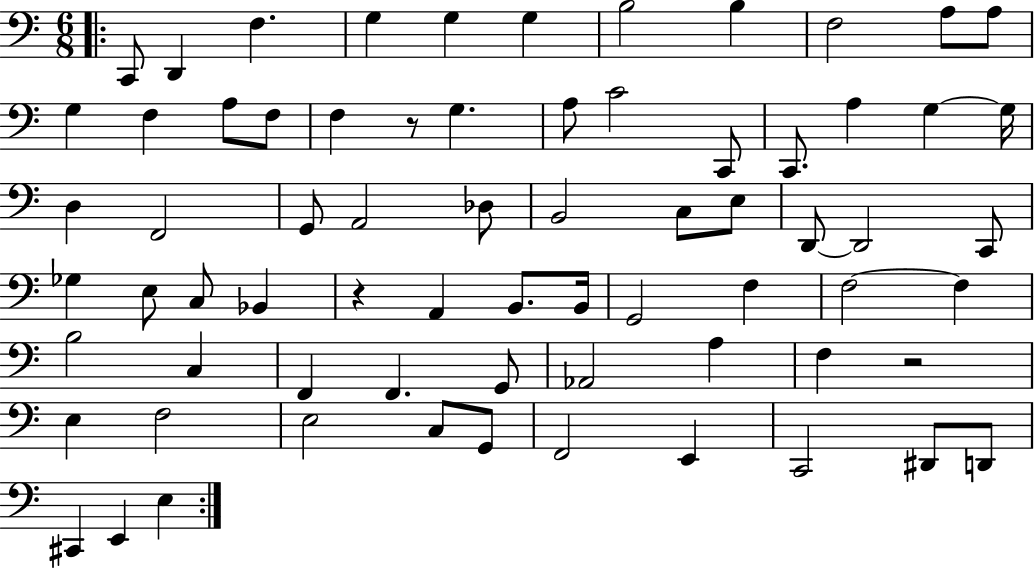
{
  \clef bass
  \numericTimeSignature
  \time 6/8
  \key c \major
  \repeat volta 2 { \bar ".|:" c,8 d,4 f4. | g4 g4 g4 | b2 b4 | f2 a8 a8 | \break g4 f4 a8 f8 | f4 r8 g4. | a8 c'2 c,8 | c,8. a4 g4~ g16 | \break d4 f,2 | g,8 a,2 des8 | b,2 c8 e8 | d,8~ d,2 c,8 | \break ges4 e8 c8 bes,4 | r4 a,4 b,8. b,16 | g,2 f4 | f2~ f4 | \break b2 c4 | f,4 f,4. g,8 | aes,2 a4 | f4 r2 | \break e4 f2 | e2 c8 g,8 | f,2 e,4 | c,2 dis,8 d,8 | \break cis,4 e,4 e4 | }
}